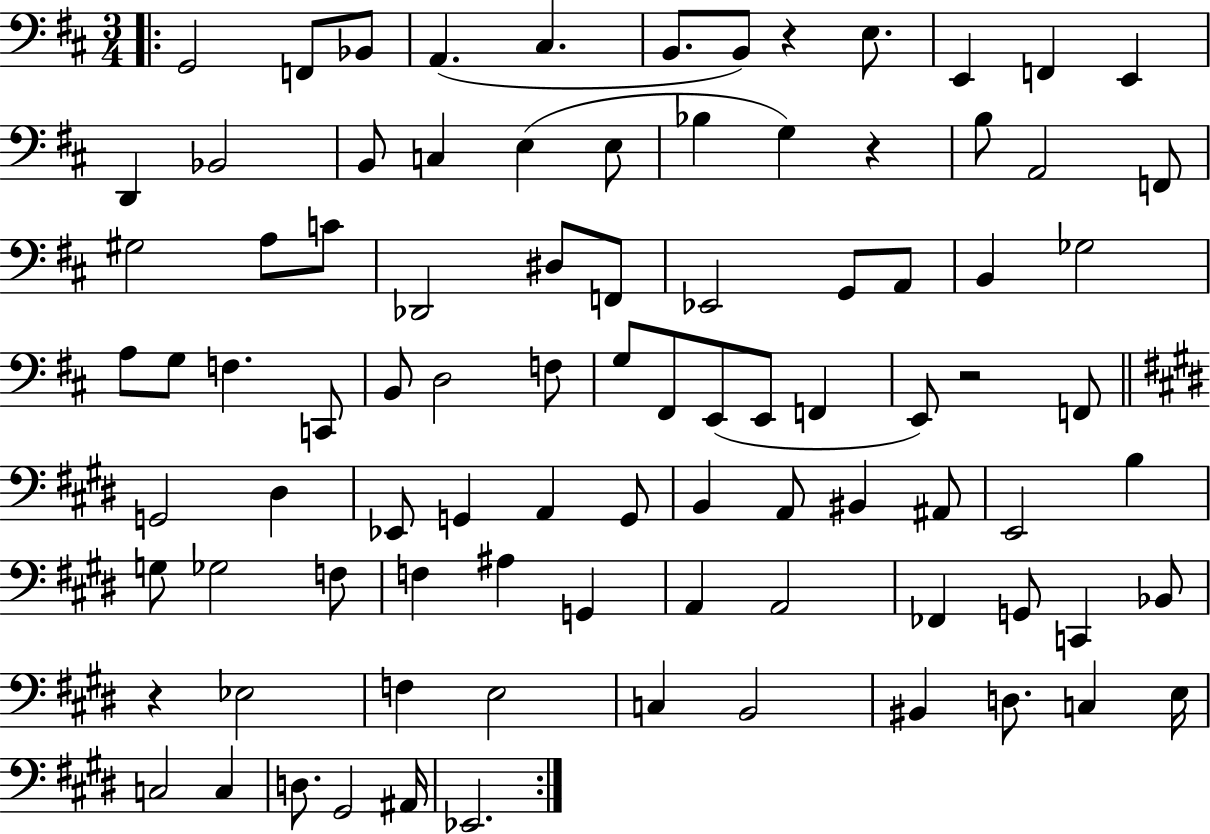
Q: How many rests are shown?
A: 4